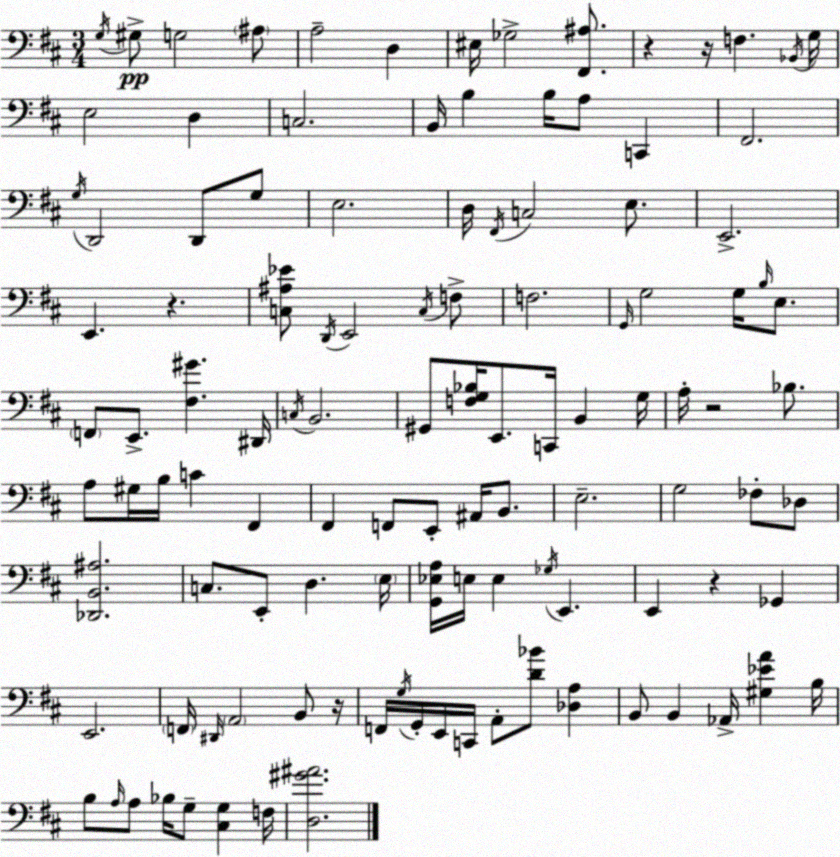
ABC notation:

X:1
T:
M:3/4
L:1/8
K:D clef=bass
{/G,/2} !pp!!accent!^G, =G,4 ^A, | !tenuto!A,4 D,2 | ^E,/2 !accent!_G,4 [F,,^A,]3/2 | z2 z/2 =F,3 {/_B,,/2} G,/2 |
E,4 D,2 | =C,6 | B,,/2 B,2 B,/2 A, =C,,2 | F,,6 |
{/G,/2} D,,4 D,, G, | E,6 | D,/2 {/F,,/2} =C,4 E,3/2 | !accent!E,,6 |
E,,3 z3 | [=C,^A,_E] {/D,,/2} =E,,4 {/=C,/2} !accent!=F, | =F,6 | {G,,/2} G,4 G,/2 {B,/2} E,3/2 |
=F,, !accent!E,,3/2 [^F,^G]3 ^D,,/2 | {/=C,/2} B,,6 | ^G,, [=F,=G,_B,]/2 E,,3/2 =C,,/2 =B,,2 =G,/2 | .A,/2 z4 _B,3/2 |
A, ^G,/2 B,/2 =C2 F,,2 | F,,2 =F,, .E,, ^A,,/2 B,,3/2 | !tenuto!E,6 | G,4 ._F, _D, |
[_D,,B,,^A,]6 | =C,3/2 .E,, D,3 E,/2 | [G,,_E,A,]/2 =E,/2 =E,2 {/_G,/2} =E,,3 | E,,2 z2 _G,,2 |
E,,6 | =F,,/2 {^D,,/2} A,,4 B,, z/2 | =F,,/2 {/G,/2} .G,,/2 E,,/2 =C,,/2 .A,, [D_B] [_D,A,]2 | B,, B,,2 !accent!_A,,/2 [^G,_E=A]2 B,/2 |
B, {A,/2} A, _B,/2 !tenuto!G, [C,G,]2 =F,/2 | [D,^G^A]6 |]